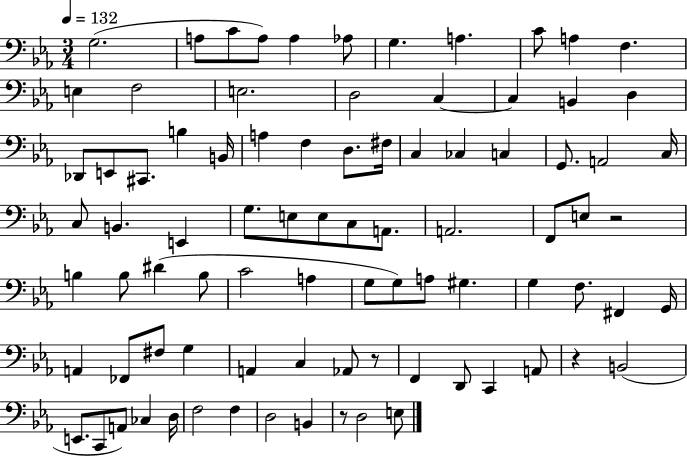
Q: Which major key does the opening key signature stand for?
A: Eb major